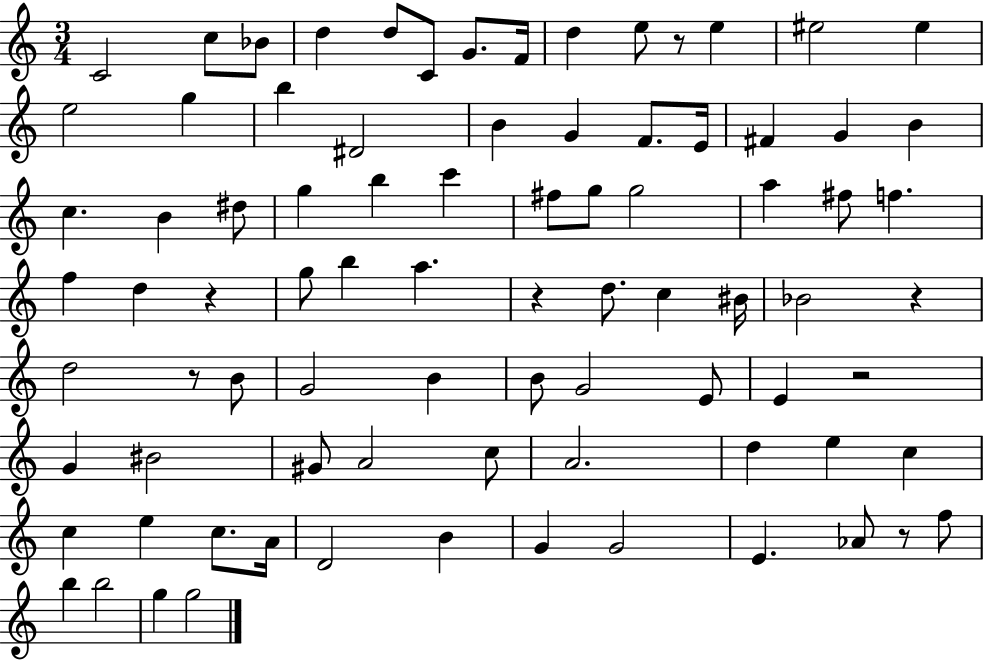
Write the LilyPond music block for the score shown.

{
  \clef treble
  \numericTimeSignature
  \time 3/4
  \key c \major
  c'2 c''8 bes'8 | d''4 d''8 c'8 g'8. f'16 | d''4 e''8 r8 e''4 | eis''2 eis''4 | \break e''2 g''4 | b''4 dis'2 | b'4 g'4 f'8. e'16 | fis'4 g'4 b'4 | \break c''4. b'4 dis''8 | g''4 b''4 c'''4 | fis''8 g''8 g''2 | a''4 fis''8 f''4. | \break f''4 d''4 r4 | g''8 b''4 a''4. | r4 d''8. c''4 bis'16 | bes'2 r4 | \break d''2 r8 b'8 | g'2 b'4 | b'8 g'2 e'8 | e'4 r2 | \break g'4 bis'2 | gis'8 a'2 c''8 | a'2. | d''4 e''4 c''4 | \break c''4 e''4 c''8. a'16 | d'2 b'4 | g'4 g'2 | e'4. aes'8 r8 f''8 | \break b''4 b''2 | g''4 g''2 | \bar "|."
}